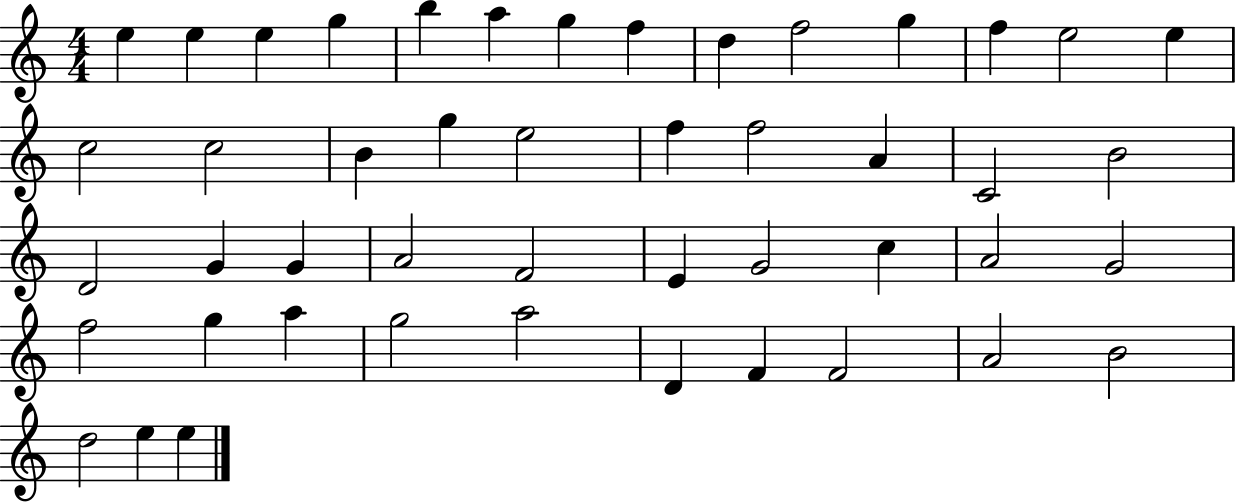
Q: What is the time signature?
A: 4/4